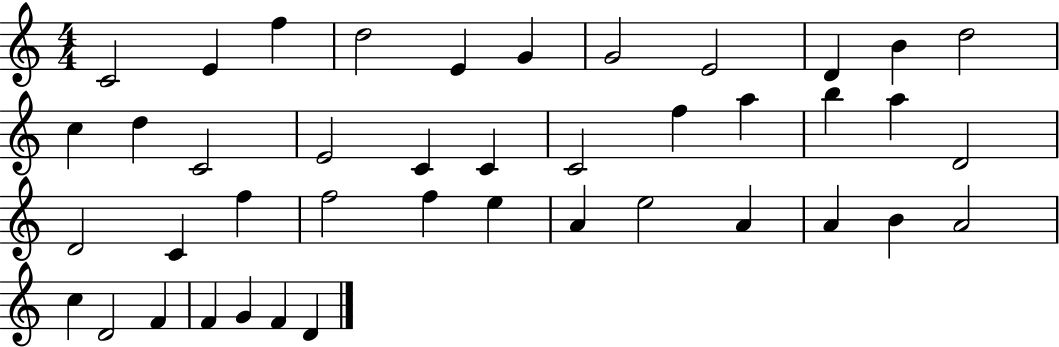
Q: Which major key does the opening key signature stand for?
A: C major